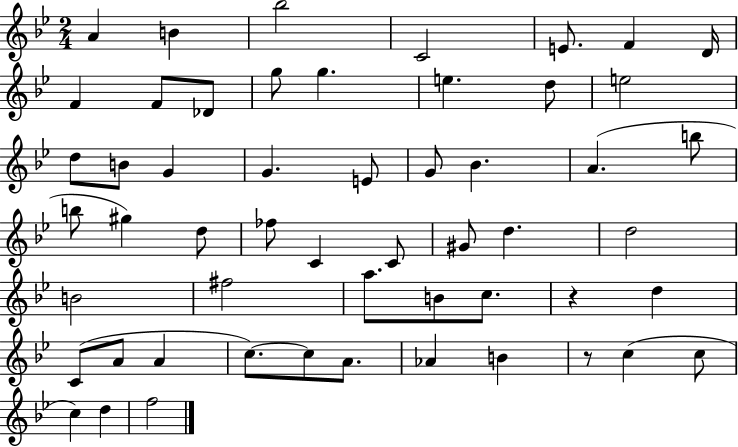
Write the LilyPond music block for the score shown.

{
  \clef treble
  \numericTimeSignature
  \time 2/4
  \key bes \major
  a'4 b'4 | bes''2 | c'2 | e'8. f'4 d'16 | \break f'4 f'8 des'8 | g''8 g''4. | e''4. d''8 | e''2 | \break d''8 b'8 g'4 | g'4. e'8 | g'8 bes'4. | a'4.( b''8 | \break b''8 gis''4) d''8 | fes''8 c'4 c'8 | gis'8 d''4. | d''2 | \break b'2 | fis''2 | a''8. b'8 c''8. | r4 d''4 | \break c'8( a'8 a'4 | c''8.~) c''8 a'8. | aes'4 b'4 | r8 c''4( c''8 | \break c''4) d''4 | f''2 | \bar "|."
}